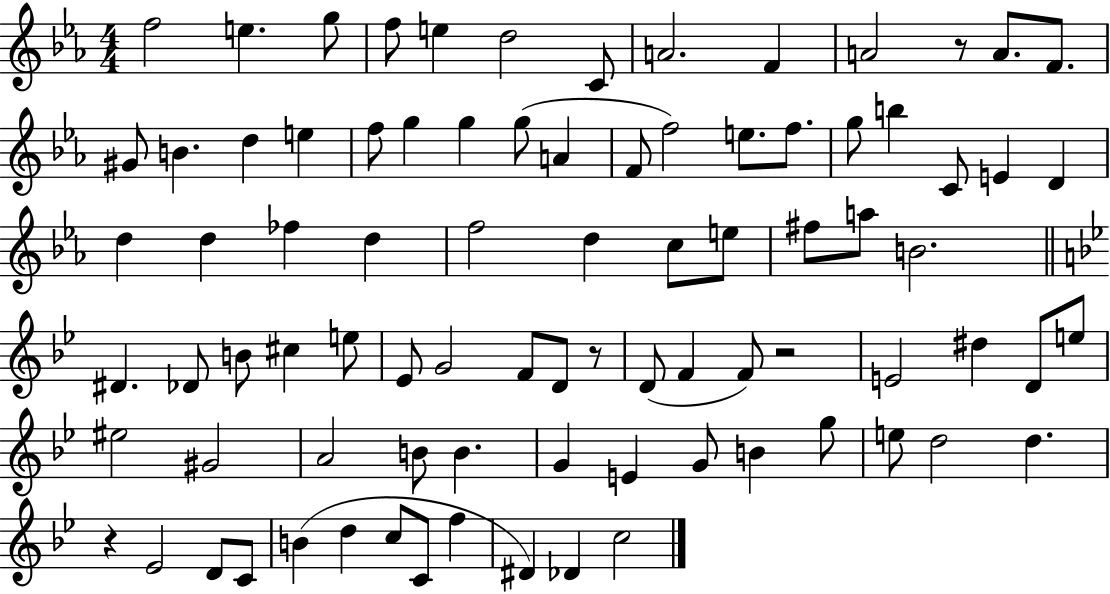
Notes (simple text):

F5/h E5/q. G5/e F5/e E5/q D5/h C4/e A4/h. F4/q A4/h R/e A4/e. F4/e. G#4/e B4/q. D5/q E5/q F5/e G5/q G5/q G5/e A4/q F4/e F5/h E5/e. F5/e. G5/e B5/q C4/e E4/q D4/q D5/q D5/q Fb5/q D5/q F5/h D5/q C5/e E5/e F#5/e A5/e B4/h. D#4/q. Db4/e B4/e C#5/q E5/e Eb4/e G4/h F4/e D4/e R/e D4/e F4/q F4/e R/h E4/h D#5/q D4/e E5/e E#5/h G#4/h A4/h B4/e B4/q. G4/q E4/q G4/e B4/q G5/e E5/e D5/h D5/q. R/q Eb4/h D4/e C4/e B4/q D5/q C5/e C4/e F5/q D#4/q Db4/q C5/h